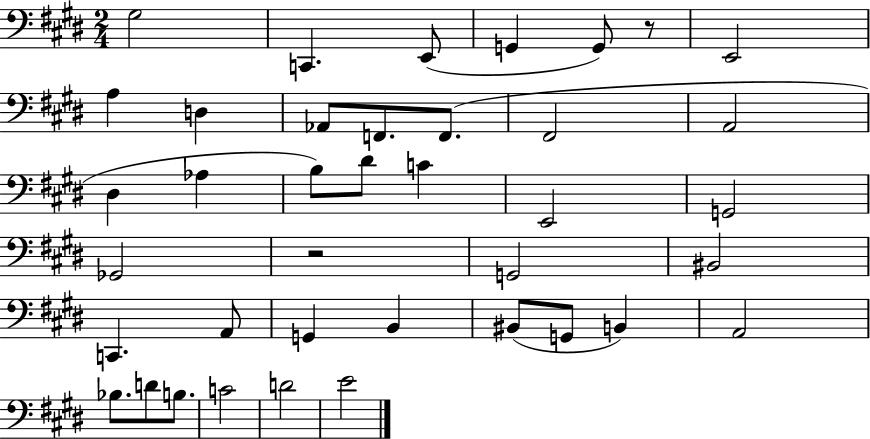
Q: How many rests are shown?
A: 2